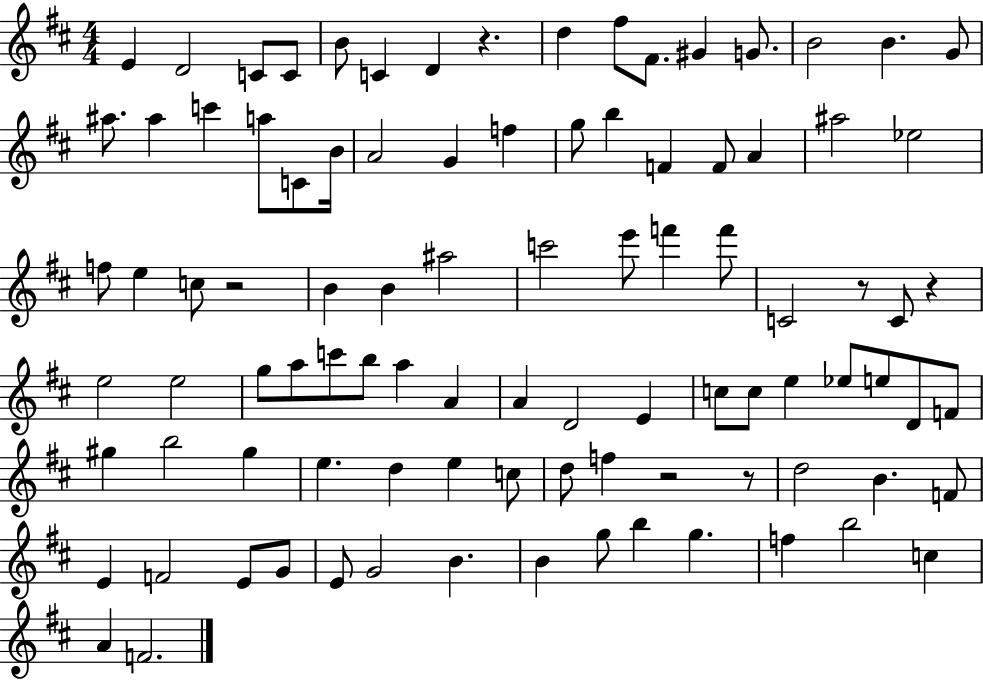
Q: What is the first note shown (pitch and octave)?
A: E4